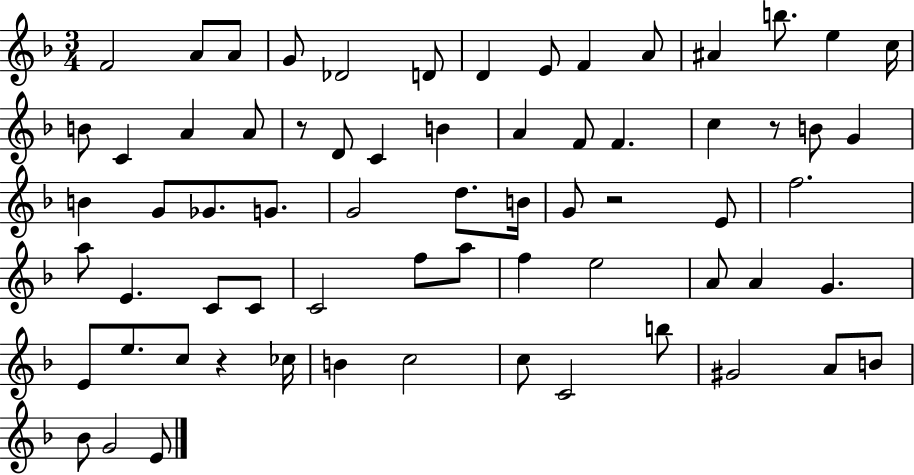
{
  \clef treble
  \numericTimeSignature
  \time 3/4
  \key f \major
  f'2 a'8 a'8 | g'8 des'2 d'8 | d'4 e'8 f'4 a'8 | ais'4 b''8. e''4 c''16 | \break b'8 c'4 a'4 a'8 | r8 d'8 c'4 b'4 | a'4 f'8 f'4. | c''4 r8 b'8 g'4 | \break b'4 g'8 ges'8. g'8. | g'2 d''8. b'16 | g'8 r2 e'8 | f''2. | \break a''8 e'4. c'8 c'8 | c'2 f''8 a''8 | f''4 e''2 | a'8 a'4 g'4. | \break e'8 e''8. c''8 r4 ces''16 | b'4 c''2 | c''8 c'2 b''8 | gis'2 a'8 b'8 | \break bes'8 g'2 e'8 | \bar "|."
}